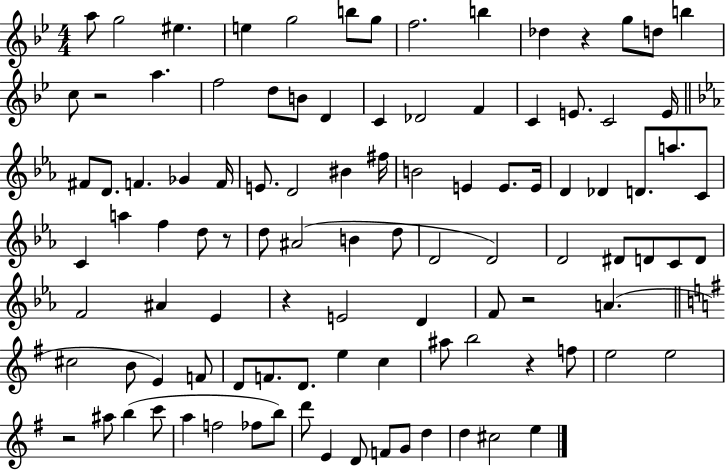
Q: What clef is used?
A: treble